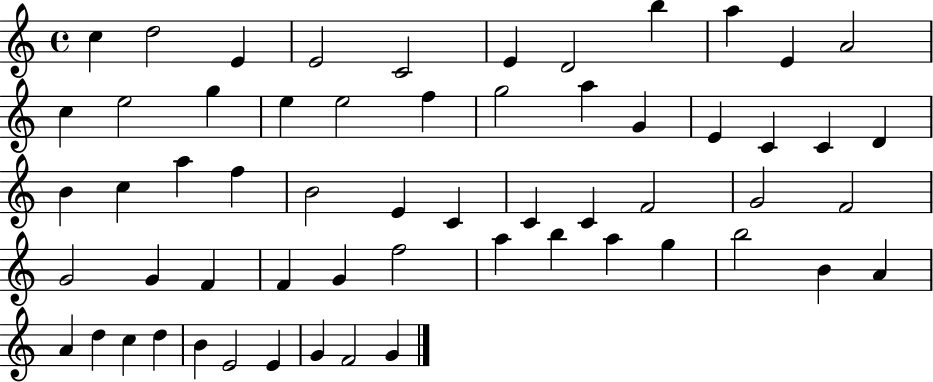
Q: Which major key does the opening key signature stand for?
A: C major